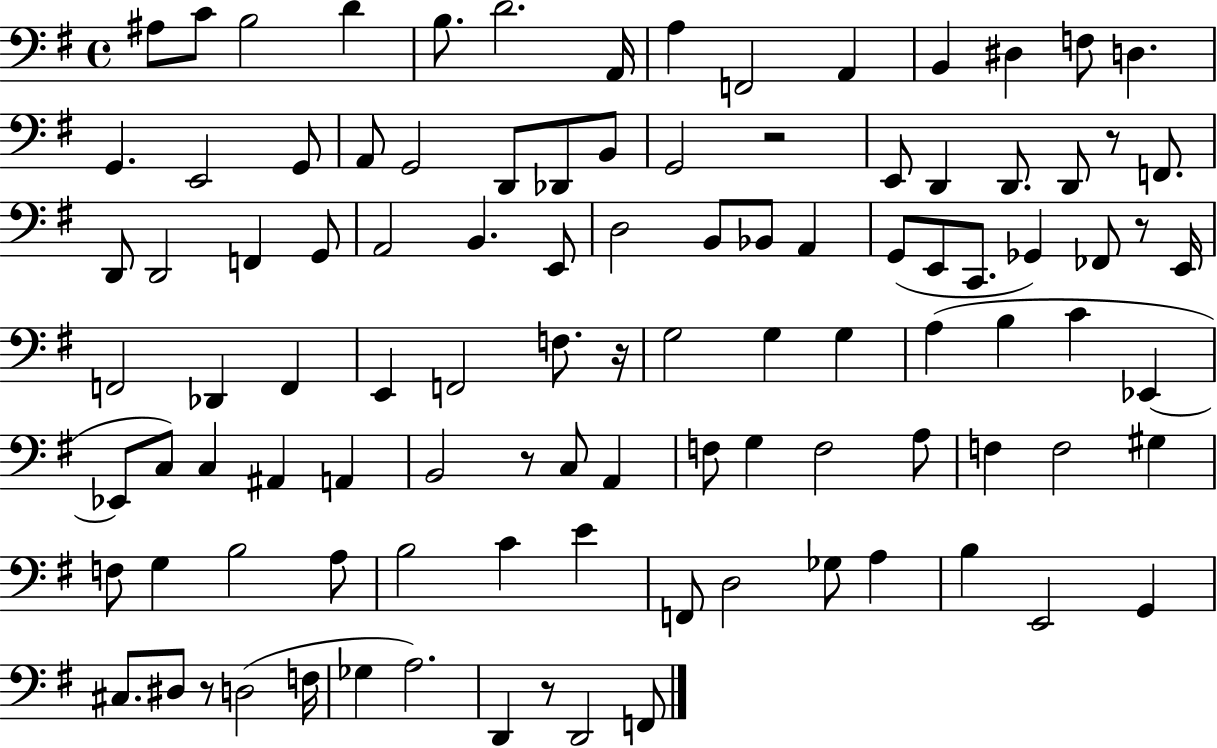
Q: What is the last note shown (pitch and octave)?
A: F2